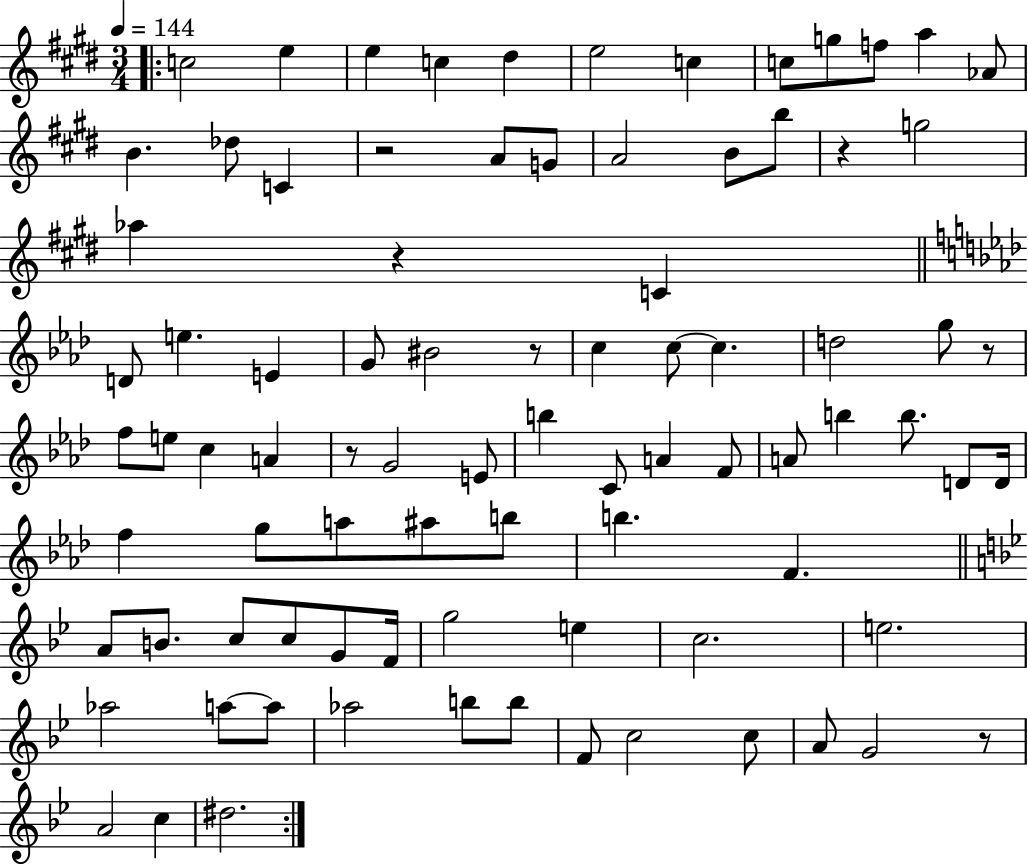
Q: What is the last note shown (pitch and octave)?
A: D#5